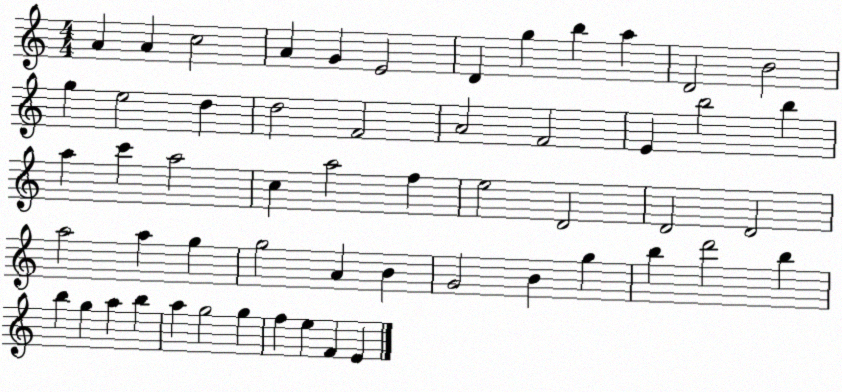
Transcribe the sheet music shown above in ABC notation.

X:1
T:
M:4/4
L:1/8
K:C
A2 A2 c4 | A2 G2 E4 | D2 g2 b2 a2 | D4 B4 |
g2 e4 d2 | d4 F4 | A4 F4 | E2 b4 b2 |
a2 c'2 a4 | c2 a4 f2 | e4 D4 | D4 D4 |
a4 a2 g2 | g4 A2 B2 | G4 B2 g2 | b2 d'4 b2 |
b2 g2 a2 b2 | a2 g4 g2 | f2 e2 F2 E2 |]